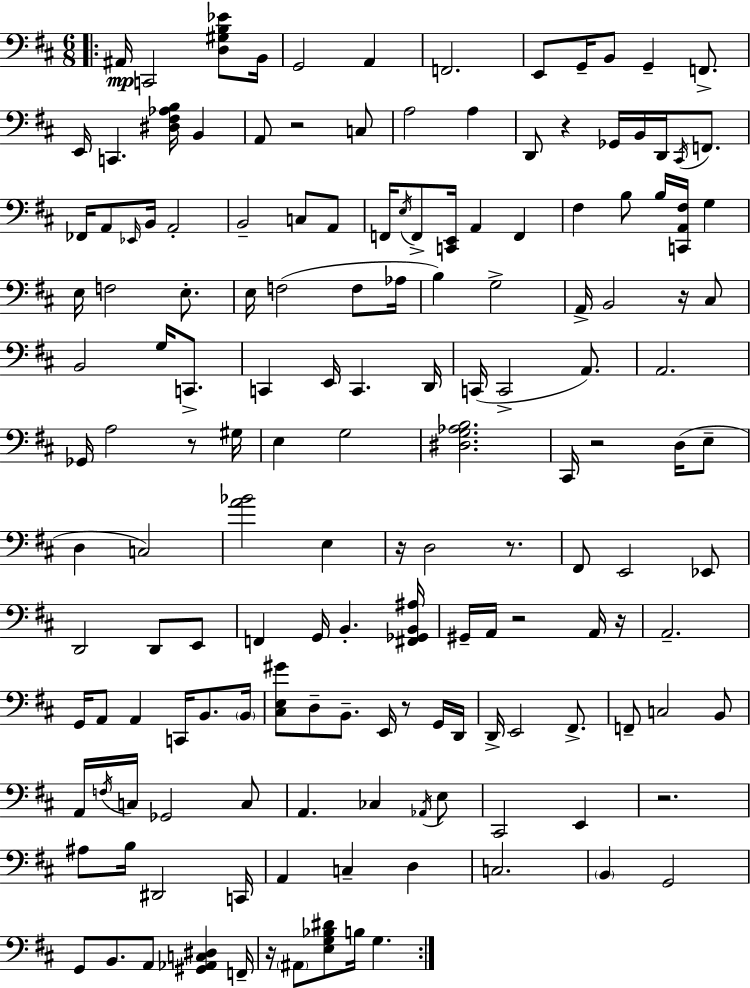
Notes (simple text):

A#2/s C2/h [D3,G#3,B3,Eb4]/e B2/s G2/h A2/q F2/h. E2/e G2/s B2/e G2/q F2/e. E2/s C2/q. [D#3,F#3,Ab3,B3]/s B2/q A2/e R/h C3/e A3/h A3/q D2/e R/q Gb2/s B2/s D2/s {C#2/s} F2/e. Fb2/s A2/e {Eb2/s} B2/s A2/h B2/h C3/e A2/e F2/s {E3/s} F2/e [C2,E2]/s A2/q F2/q F#3/q B3/e B3/s [C2,A2,F#3]/s G3/q E3/s F3/h E3/e. E3/s F3/h F3/e Ab3/s B3/q G3/h A2/s B2/h R/s C#3/e B2/h G3/s C2/e. C2/q E2/s C2/q. D2/s C2/s C2/h A2/e. A2/h. Gb2/s A3/h R/e G#3/s E3/q G3/h [D#3,G3,Ab3,B3]/h. C#2/s R/h D3/s E3/e D3/q C3/h [A4,Bb4]/h E3/q R/s D3/h R/e. F#2/e E2/h Eb2/e D2/h D2/e E2/e F2/q G2/s B2/q. [F#2,Gb2,B2,A#3]/s G#2/s A2/s R/h A2/s R/s A2/h. G2/s A2/e A2/q C2/s B2/e. B2/s [C#3,E3,G#4]/e D3/e B2/e. E2/s R/e G2/s D2/s D2/s E2/h F#2/e. F2/e C3/h B2/e A2/s {F3/s} C3/s Gb2/h C3/e A2/q. Cb3/q {Ab2/s} E3/e C#2/h E2/q R/h. A#3/e B3/s D#2/h C2/s A2/q C3/q D3/q C3/h. B2/q G2/h G2/e B2/e. A2/e [G#2,Ab2,C3,D#3]/q F2/s R/s A#2/e [E3,G3,Bb3,D#4]/e B3/s G3/q.